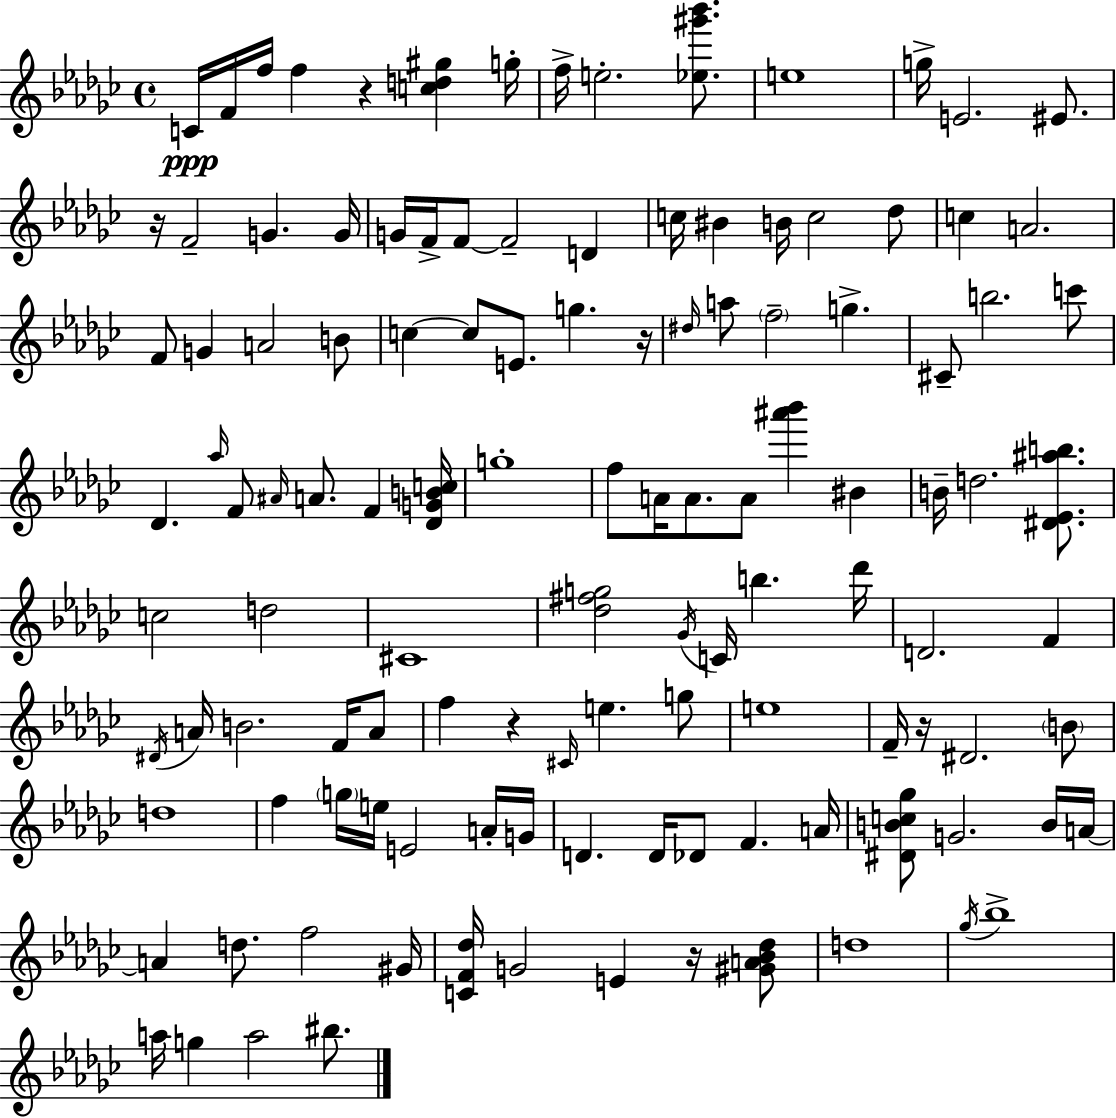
C4/s F4/s F5/s F5/q R/q [C5,D5,G#5]/q G5/s F5/s E5/h. [Eb5,G#6,Bb6]/e. E5/w G5/s E4/h. E#4/e. R/s F4/h G4/q. G4/s G4/s F4/s F4/e F4/h D4/q C5/s B#4/q B4/s C5/h Db5/e C5/q A4/h. F4/e G4/q A4/h B4/e C5/q C5/e E4/e. G5/q. R/s {D#5/s} A5/e F5/h G5/q. C#4/e B5/h. C6/e Db4/q. {Ab5/s} F4/e {A#4/s} A4/e. F4/q [Db4,G4,B4,C5]/s G5/w F5/e A4/s A4/e. A4/e [A#6,Bb6]/q B#4/q B4/s D5/h. [D#4,Eb4,A#5,B5]/e. C5/h D5/h C#4/w [Db5,F#5,G5]/h {Gb4/s} C4/s B5/q. Db6/s D4/h. F4/q {D#4/s} A4/s B4/h. F4/s A4/e F5/q R/q {C#4/s} E5/q. G5/e E5/w F4/s R/s D#4/h. B4/e D5/w F5/q G5/s E5/s E4/h A4/s G4/s D4/q. D4/s Db4/e F4/q. A4/s [D#4,B4,C5,Gb5]/e G4/h. B4/s A4/s A4/q D5/e. F5/h G#4/s [C4,F4,Db5]/s G4/h E4/q R/s [G#4,A4,Bb4,Db5]/e D5/w {Gb5/s} Bb5/w A5/s G5/q A5/h B#5/e.